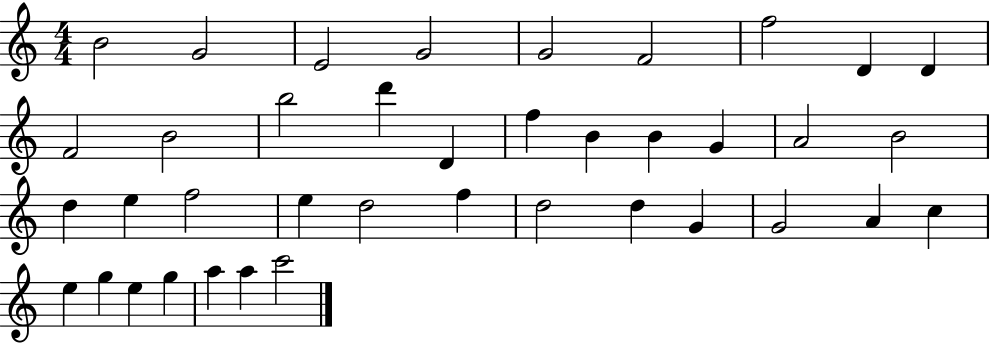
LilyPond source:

{
  \clef treble
  \numericTimeSignature
  \time 4/4
  \key c \major
  b'2 g'2 | e'2 g'2 | g'2 f'2 | f''2 d'4 d'4 | \break f'2 b'2 | b''2 d'''4 d'4 | f''4 b'4 b'4 g'4 | a'2 b'2 | \break d''4 e''4 f''2 | e''4 d''2 f''4 | d''2 d''4 g'4 | g'2 a'4 c''4 | \break e''4 g''4 e''4 g''4 | a''4 a''4 c'''2 | \bar "|."
}